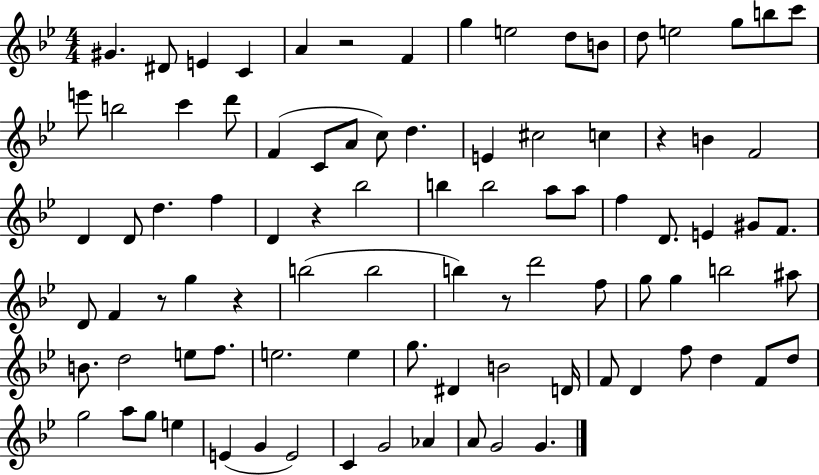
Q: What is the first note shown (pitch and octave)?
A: G#4